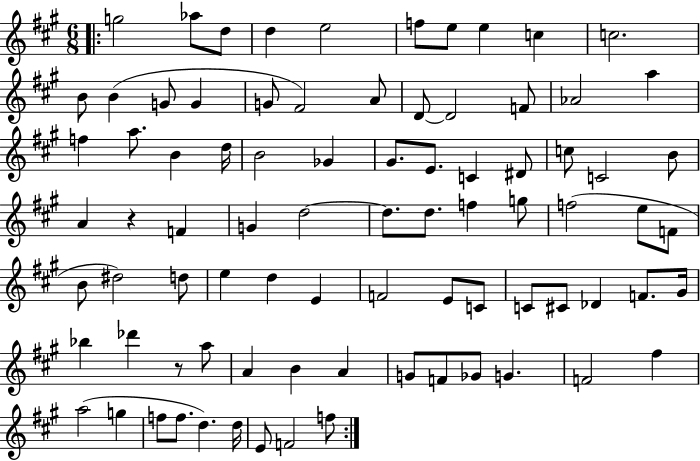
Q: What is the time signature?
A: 6/8